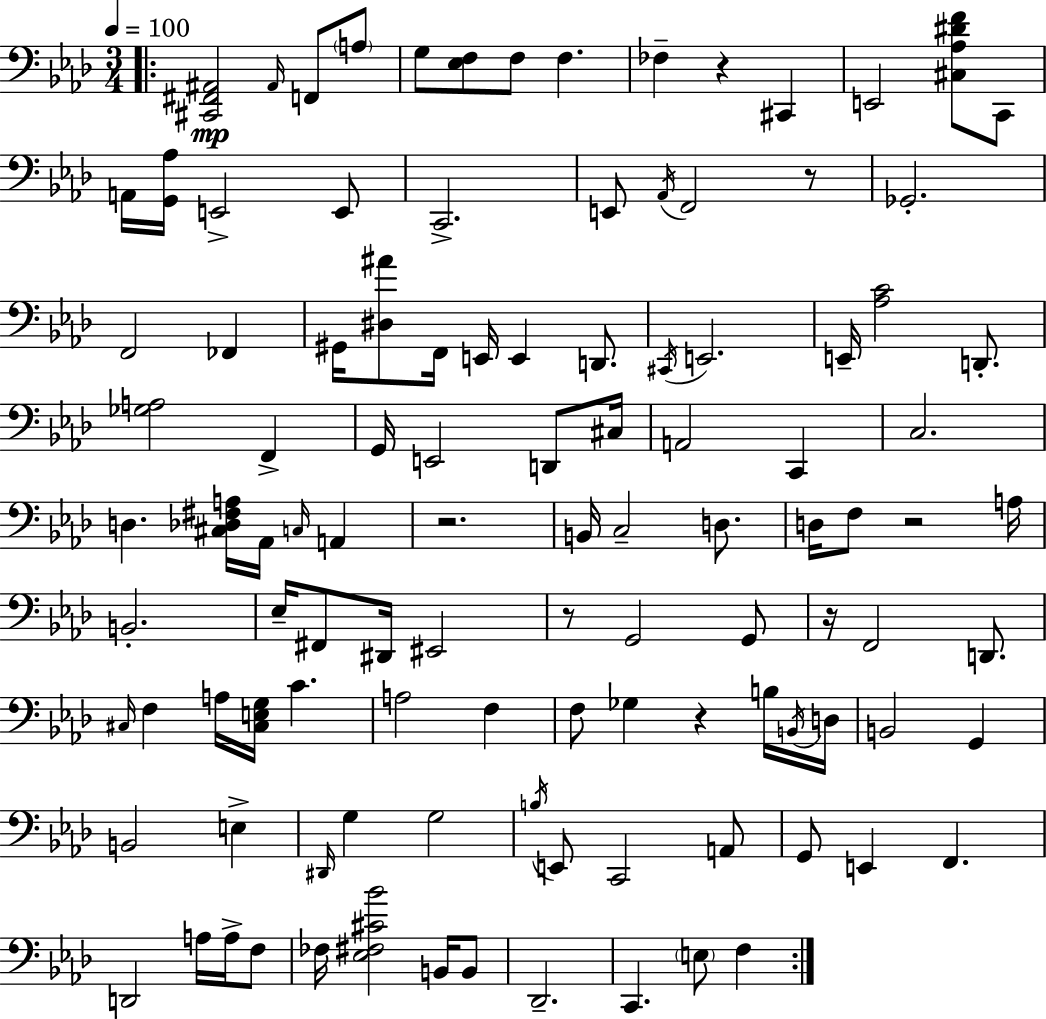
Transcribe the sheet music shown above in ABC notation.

X:1
T:
M:3/4
L:1/8
Q:1/4=100
K:Ab clef=bass
|: !mp![^C,,^F,,^A,,]4 {^A,,/2} =F,, =A, | G, [E,F,] F, F,3 | !tenuto!_F,2 z2 ^C,,2 | =E,,4 [^C,A,^DF] =C,, |
=A,,/2 [G,,_A,]/2 !accent!=E,,4 =E,, | !accent!C,,6 | =E,, {/A,,/2} F,,4 z | ._G,,6 |
F,,4 _F,,2 | ^G,,/2 [^D,^A] F,,/2 =E,,/2 =E,,2 =D,,3/2 | {/^C,,/2} =E,,6 | !tenuto!=E,,/2 [A,C]4 .=D,,3/2 |
[_G,=A,]4 !accent!F,,2 | G,,/2 =E,,4 =D,, ^C,/2 | =A,,4 C,,2 | C,6 |
=D,3 [^C,_D,^F,=A,]/2 _A,,/2 {=C,/2} =A,,2 | z6 | =B,,/2 !tenuto!C,4 =D,3/2 | =D,/2 F, z4 =A,/2 |
.=B,,6 | !tenuto!E,/2 ^F,, ^D,,/2 ^E,,4 | z G,,4 G,, | z/2 F,,4 =D,,3/2 |
{^C,/2} F,2 =A,/2 [^C,=E,G,]/2 =C3 | =A,4 F,2 | F, _G,2 z2 =B,/2 {/=B,,/2} =D,/2 | =B,,4 G,,2 |
=B,,4 !accent!=E,2 | {^D,,/2} G,2 G,4 | {/=B,/2} =E,, C,,4 =A,, | G,, =E,,2 F,,3 |
=D,,4 =A,/2 !accent!=A,/2 F, | _F,/2 [E,^F,^CB]4 =B,,/2 =B,, | !tenuto!D,,6 | C,,3 =E, F,2 :|